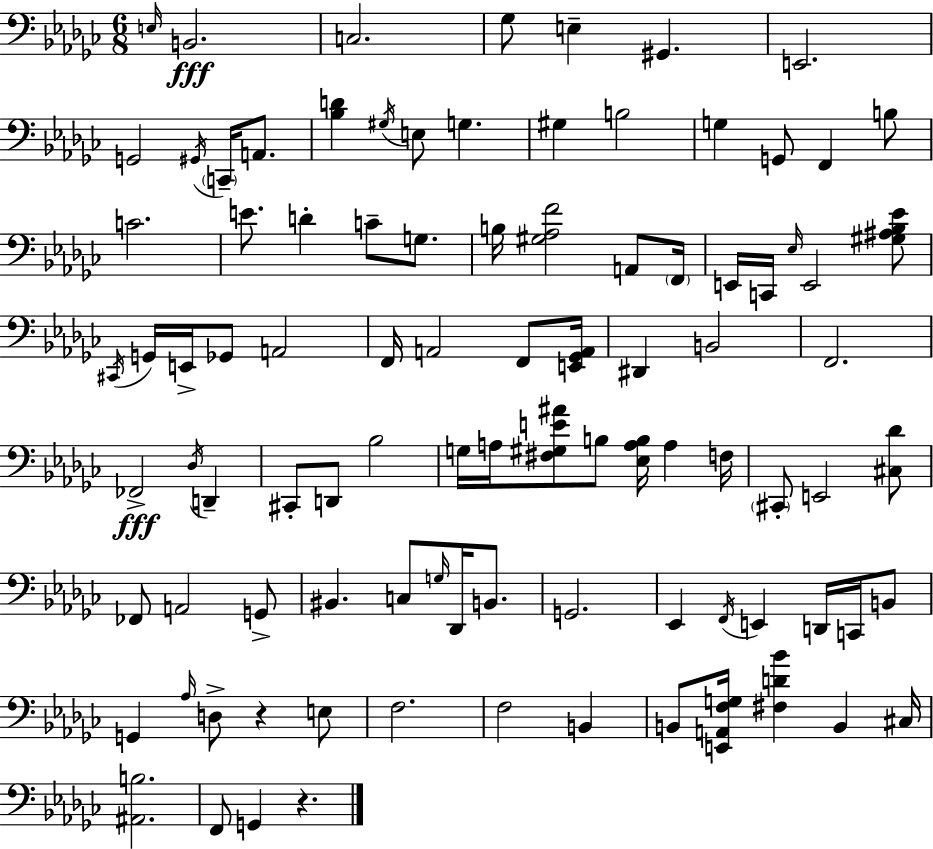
{E3/s} B2/h. C3/h. Gb3/e E3/q G#2/q. E2/h. G2/h {G#2/s} C2/s A2/e. [Bb3,D4]/q {G#3/s} E3/e G3/q. G#3/q B3/h G3/q G2/e F2/q B3/e C4/h. E4/e. D4/q C4/e G3/e. B3/s [G#3,Ab3,F4]/h A2/e F2/s E2/s C2/s {Eb3/s} E2/h [G#3,A#3,Bb3,Eb4]/e {C#2/s} G2/s E2/s Gb2/e A2/h F2/s A2/h F2/e [E2,Gb2,A2]/s D#2/q B2/h F2/h. Fb2/h {Db3/s} D2/q C#2/e D2/e Bb3/h G3/s A3/s [F#3,G#3,E4,A#4]/e B3/e [Eb3,A3,B3]/s A3/q F3/s C#2/e E2/h [C#3,Db4]/e Fb2/e A2/h G2/e B#2/q. C3/e {G3/s} Db2/s B2/e. G2/h. Eb2/q {F2/s} E2/q D2/s C2/s B2/e G2/q {Ab3/s} D3/e R/q E3/e F3/h. F3/h B2/q B2/e [E2,A2,F3,G3]/s [F#3,D4,Bb4]/q B2/q C#3/s [A#2,B3]/h. F2/e G2/q R/q.